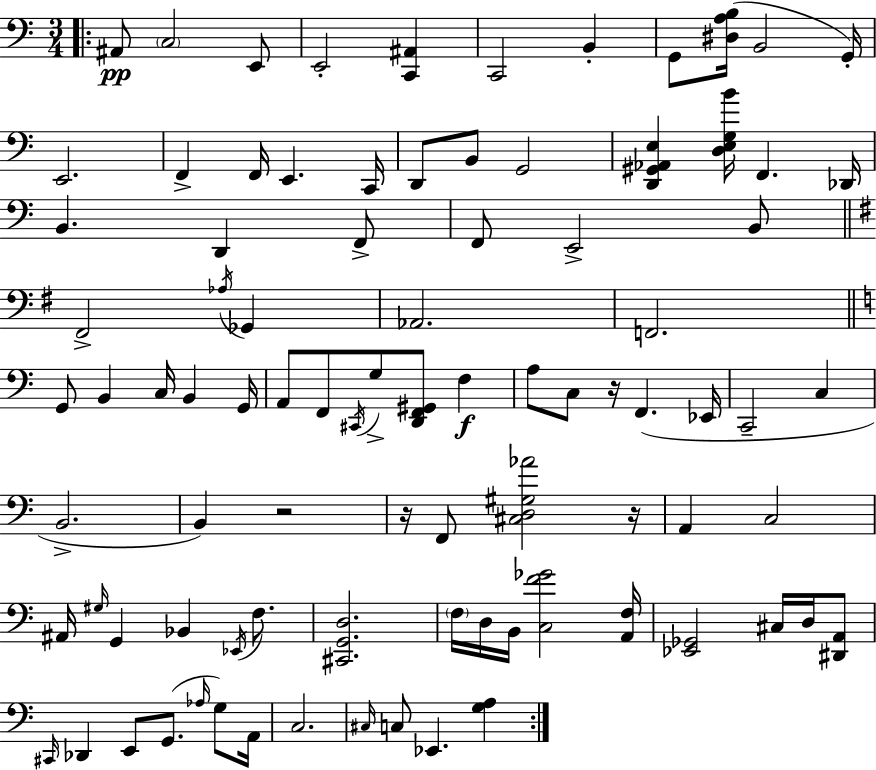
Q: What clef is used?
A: bass